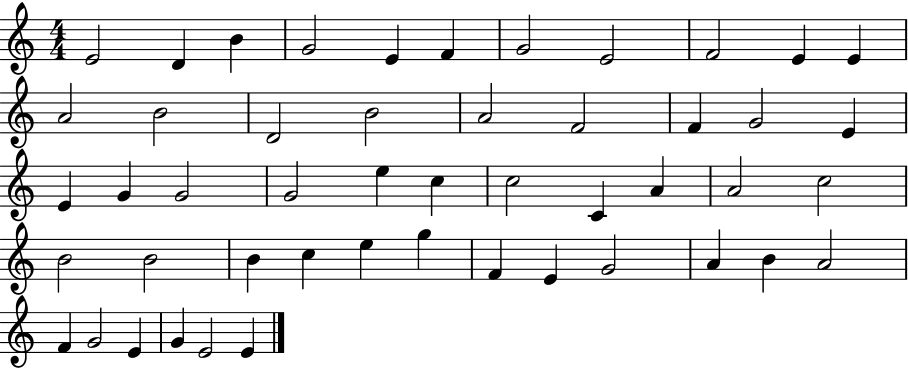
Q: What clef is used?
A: treble